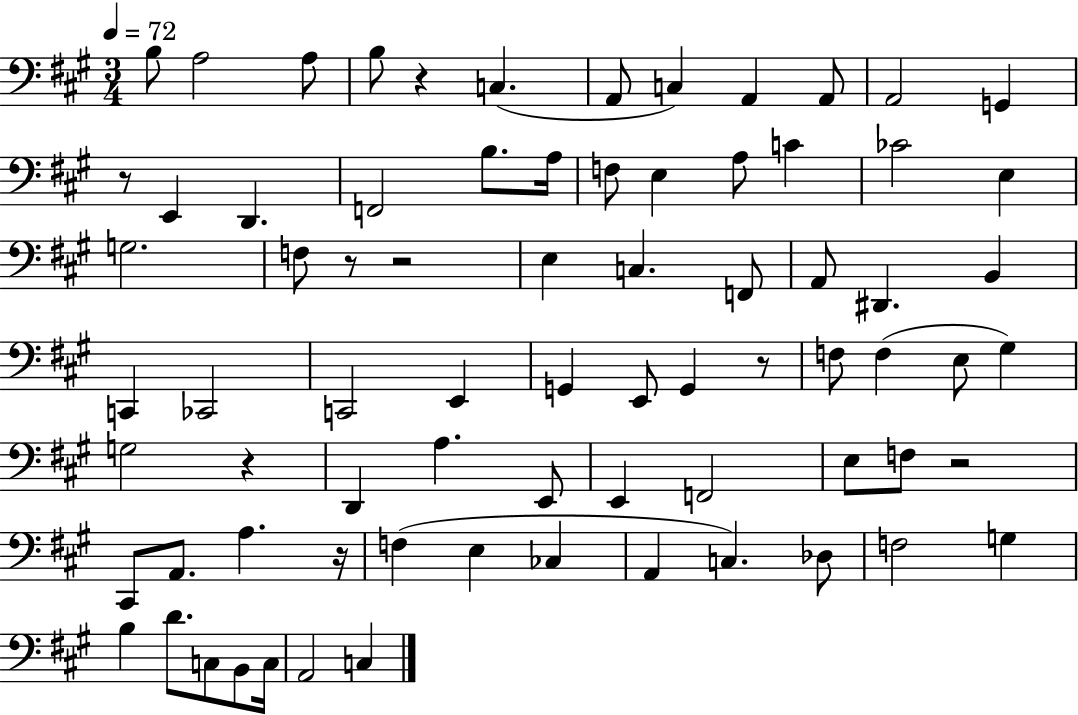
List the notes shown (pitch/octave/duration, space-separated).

B3/e A3/h A3/e B3/e R/q C3/q. A2/e C3/q A2/q A2/e A2/h G2/q R/e E2/q D2/q. F2/h B3/e. A3/s F3/e E3/q A3/e C4/q Cb4/h E3/q G3/h. F3/e R/e R/h E3/q C3/q. F2/e A2/e D#2/q. B2/q C2/q Cb2/h C2/h E2/q G2/q E2/e G2/q R/e F3/e F3/q E3/e G#3/q G3/h R/q D2/q A3/q. E2/e E2/q F2/h E3/e F3/e R/h C#2/e A2/e. A3/q. R/s F3/q E3/q Cb3/q A2/q C3/q. Db3/e F3/h G3/q B3/q D4/e. C3/e B2/e C3/s A2/h C3/q